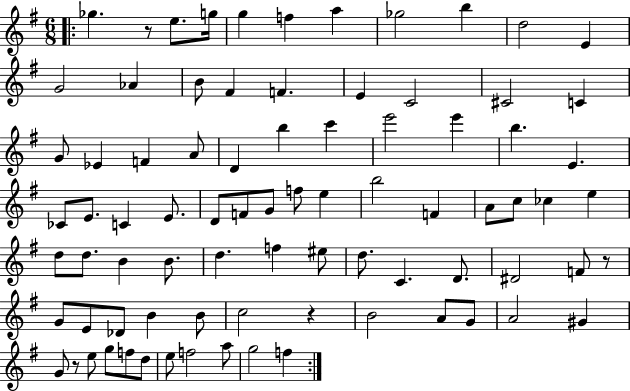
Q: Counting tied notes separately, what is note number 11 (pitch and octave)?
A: G4